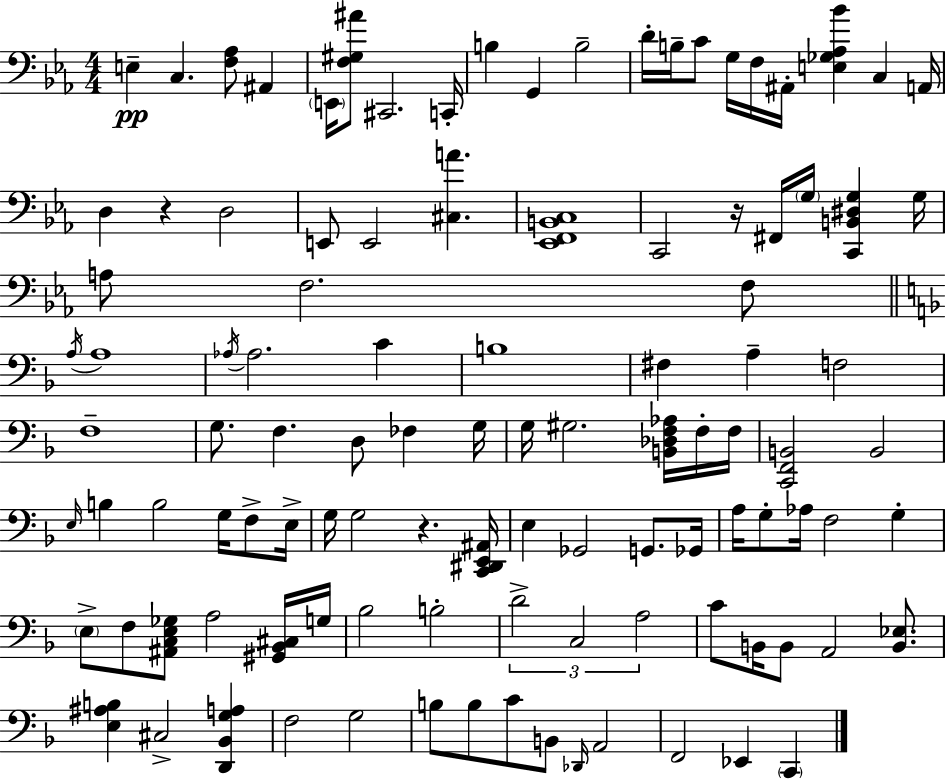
X:1
T:
M:4/4
L:1/8
K:Cm clef=bass
!pp!!tenuto!=E,2 C,3 [F,A,] ^A,,2 | =E,,/2 [F,^G,^A] ^C,,6 .=C,,/2 | =B,2 G,,2 !tenuto!=B,4 | .D/2 !tenuto!=B,/2 C G,/2 F,/2 .^A,,/2 [=E,_G,_A,_B]2 C,2 =A,,/2 |
D,2 z2 D,4 | =E,, =E,,4 [^C,=A]3 | [E,,F,,=B,,C,]8 | C,,4 z/2 ^F,,/2 G,/2 [C,,=B,,^D,G,]2 G,/2 |
=A, F,6 F, ||
K:F clef=bass
{/A,/2} A,8 | {/_A,/2} _A,6 C2 | =B,8 | ^F,2 !tenuto!A,2 =F,4 |
!tenuto!F,8 | G,3/2 F,3 D, _F,2 G,/2 | G,/2 ^G,6 [=B,,_D,F,_A,]/2 .F,/2 F,/2 | [C,,F,,=B,,]4 =B,,4 |
{E,/2} =B,2 =B,4 G,/2 !accent!F, !accent!E,/2 | G,/2 G,4 z3 [C,,^D,,E,,^A,,]/2 | E,2 _G,,4 =G,,3/2 _G,,/2 | A,/2 .G, _A,/2 F,4 .G,2 |
!accent!E, F, [^A,,C,E,_G,] =A,4 [^G,,B,,^C,]/2 =G,/2 | B,4 .=B,4 | (3!accent!D4 C,4 A,4 | C =B,,/2 =B,, A,,4 [=B,,_E,]3/2 |
[E,^A,=B,]2 !accent!^C,4 [D,,_B,,G,=A,]2 | F,4 G,4 | =B, =B, C =B,, {_D,,/2} A,,4 | F,,4 _E,,2 C,,2 |]